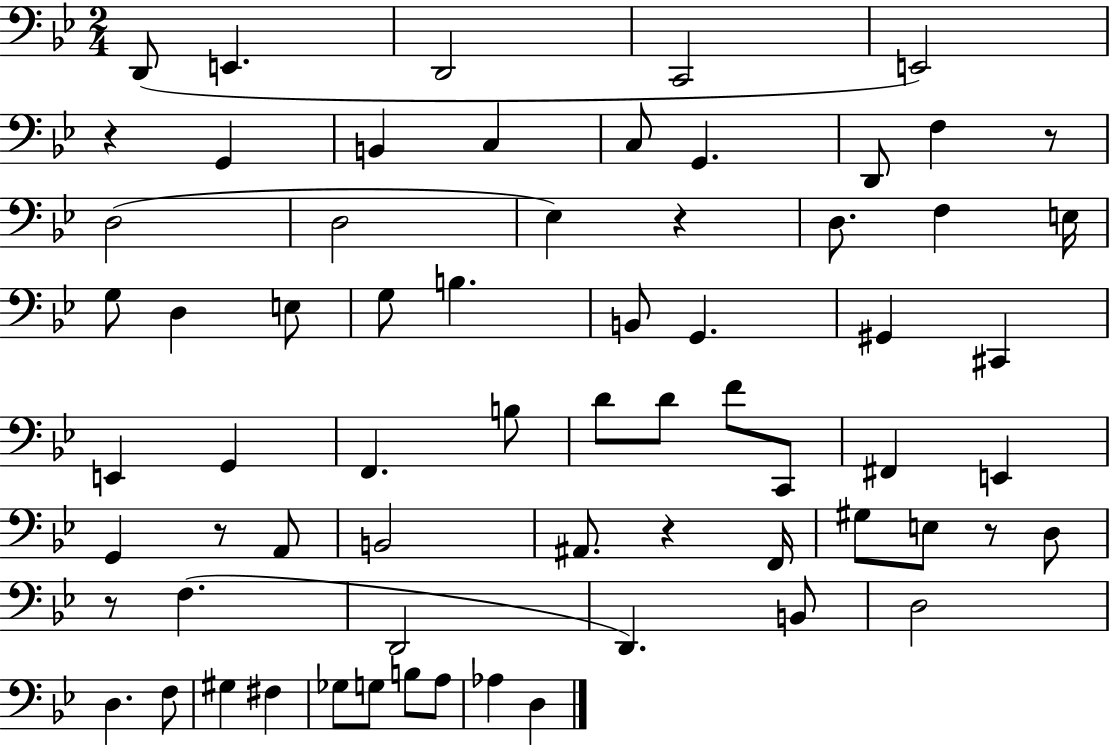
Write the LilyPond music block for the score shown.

{
  \clef bass
  \numericTimeSignature
  \time 2/4
  \key bes \major
  d,8( e,4. | d,2 | c,2 | e,2) | \break r4 g,4 | b,4 c4 | c8 g,4. | d,8 f4 r8 | \break d2( | d2 | ees4) r4 | d8. f4 e16 | \break g8 d4 e8 | g8 b4. | b,8 g,4. | gis,4 cis,4 | \break e,4 g,4 | f,4. b8 | d'8 d'8 f'8 c,8 | fis,4 e,4 | \break g,4 r8 a,8 | b,2 | ais,8. r4 f,16 | gis8 e8 r8 d8 | \break r8 f4.( | d,2 | d,4.) b,8 | d2 | \break d4. f8 | gis4 fis4 | ges8 g8 b8 a8 | aes4 d4 | \break \bar "|."
}